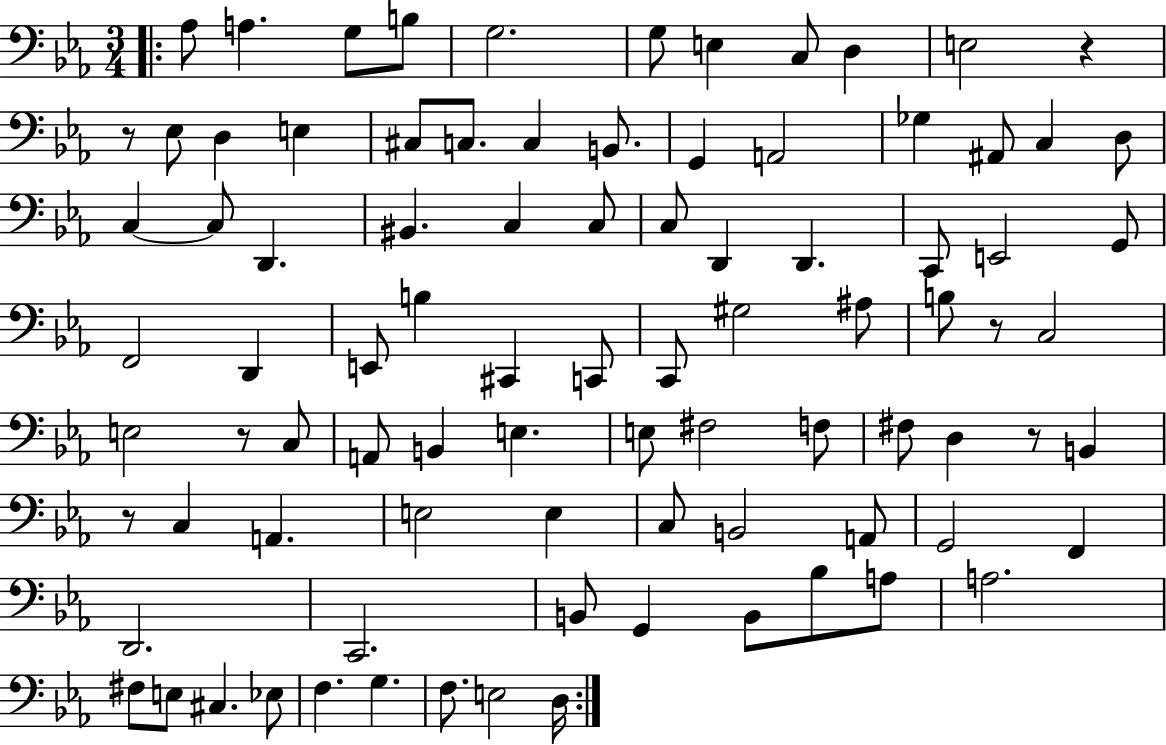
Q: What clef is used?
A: bass